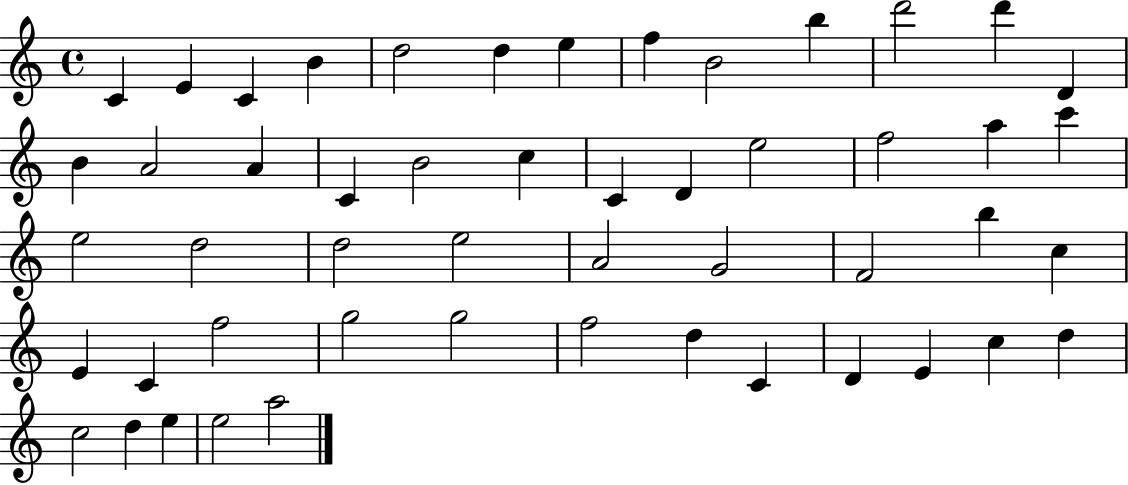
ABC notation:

X:1
T:
M:C
L:1/8
K:C
C2 E2 C2 B2 | d4 d2 e2 | f2 B4 b2 | d'4 d'2 D2 |
B2 A4 A2 | C2 B4 c2 | C2 D2 e4 | f4 a2 c'2 |
e4 d4 | d4 e4 | A4 G4 | F4 b2 c2 |
E2 C2 f4 | g4 g4 | f4 d2 C2 | D2 E2 c2 d2 |
c4 d2 e2 | e4 a4 |]